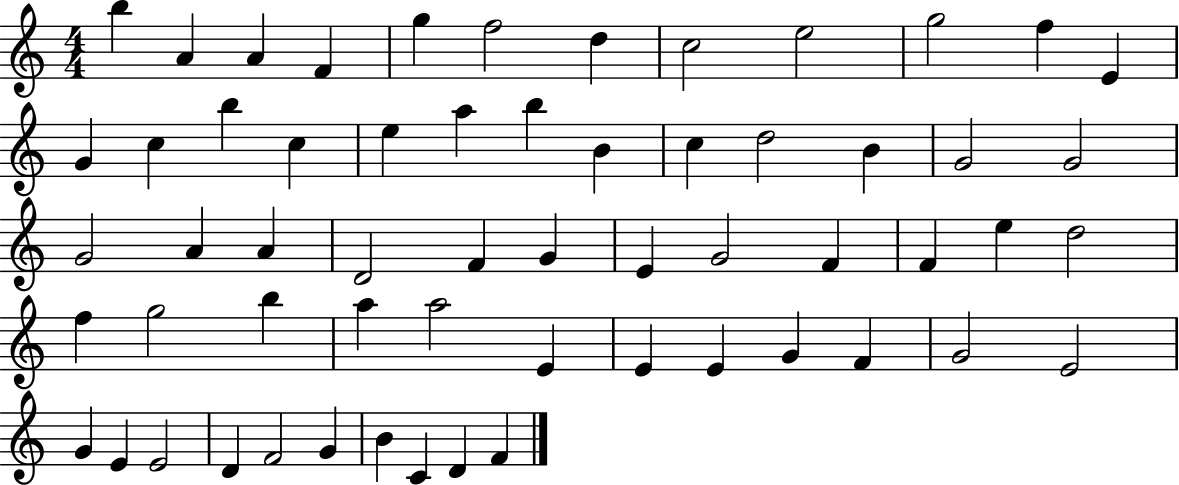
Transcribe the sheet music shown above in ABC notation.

X:1
T:
M:4/4
L:1/8
K:C
b2 A2 A2 F2 | g2 f4 d2 | c4 e4 | g4 f2 E2 |
G2 c2 b2 c2 | e2 a2 b2 B2 | c2 d4 B2 | G4 G4 |
G4 A2 A2 | D4 F2 G2 | E2 G4 F2 | F2 e2 d4 |
f2 g4 b2 | a2 a4 E2 | E2 E2 G2 F2 | G4 E4 |
G2 E2 E4 | D2 F4 G2 | B2 C2 D2 F2 |]